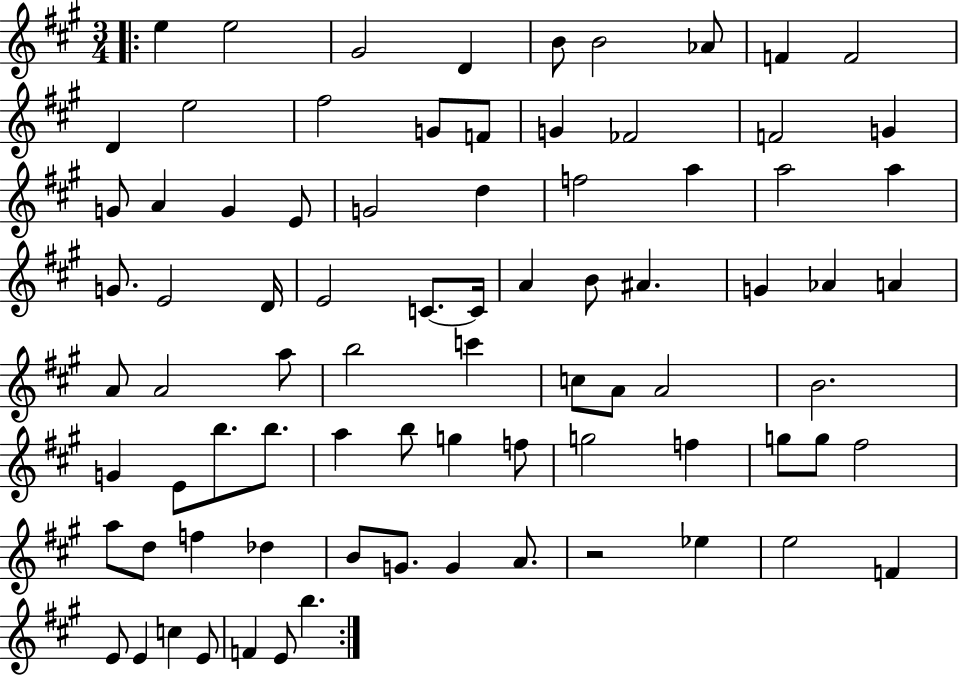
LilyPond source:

{
  \clef treble
  \numericTimeSignature
  \time 3/4
  \key a \major
  \repeat volta 2 { \bar ".|:" e''4 e''2 | gis'2 d'4 | b'8 b'2 aes'8 | f'4 f'2 | \break d'4 e''2 | fis''2 g'8 f'8 | g'4 fes'2 | f'2 g'4 | \break g'8 a'4 g'4 e'8 | g'2 d''4 | f''2 a''4 | a''2 a''4 | \break g'8. e'2 d'16 | e'2 c'8.~ c'16 | a'4 b'8 ais'4. | g'4 aes'4 a'4 | \break a'8 a'2 a''8 | b''2 c'''4 | c''8 a'8 a'2 | b'2. | \break g'4 e'8 b''8. b''8. | a''4 b''8 g''4 f''8 | g''2 f''4 | g''8 g''8 fis''2 | \break a''8 d''8 f''4 des''4 | b'8 g'8. g'4 a'8. | r2 ees''4 | e''2 f'4 | \break e'8 e'4 c''4 e'8 | f'4 e'8 b''4. | }
}